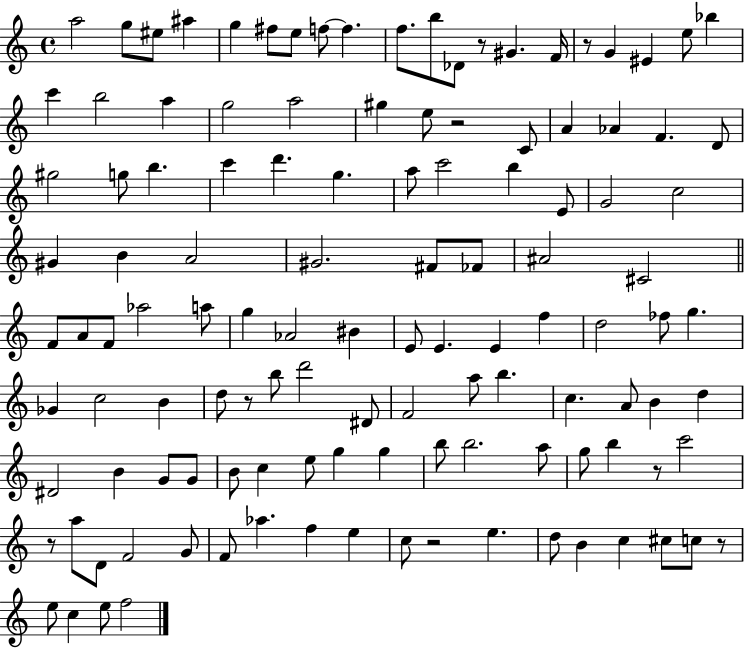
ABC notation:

X:1
T:
M:C
L:1/8
K:C
a4 g ^e ^a2 | g2 ^f e =f- =f3 | f3/2 b _D z ^G3 F/2 | z G2 ^E2 =e _b2 |
c'2 b4 a2 | g4 a4 | ^g2 e z4 C | A2 _A2 F3 D |
^g4 =g b3 | c'2 d'3 g3 | a c'4 b2 E | G4 c4 |
^G2 B2 A4 | ^G6 ^F _F | ^A4 ^C4 ||
K:C
F A F _a4 =a | g2 _A4 ^B2 | E E3 E2 f2 | d4 _f g3 |
_G2 c4 B2 | d z b d'4 ^D | F4 a b3 | c3 A B2 d2 |
^D4 B2 G G | B c2 e g2 g2 | b b6 a | g b2 z c'4 |
z a D F4 G | F _a3 f2 e2 | c z4 e3 | d B2 c2 ^c =c z |
e c2 e f4 |]